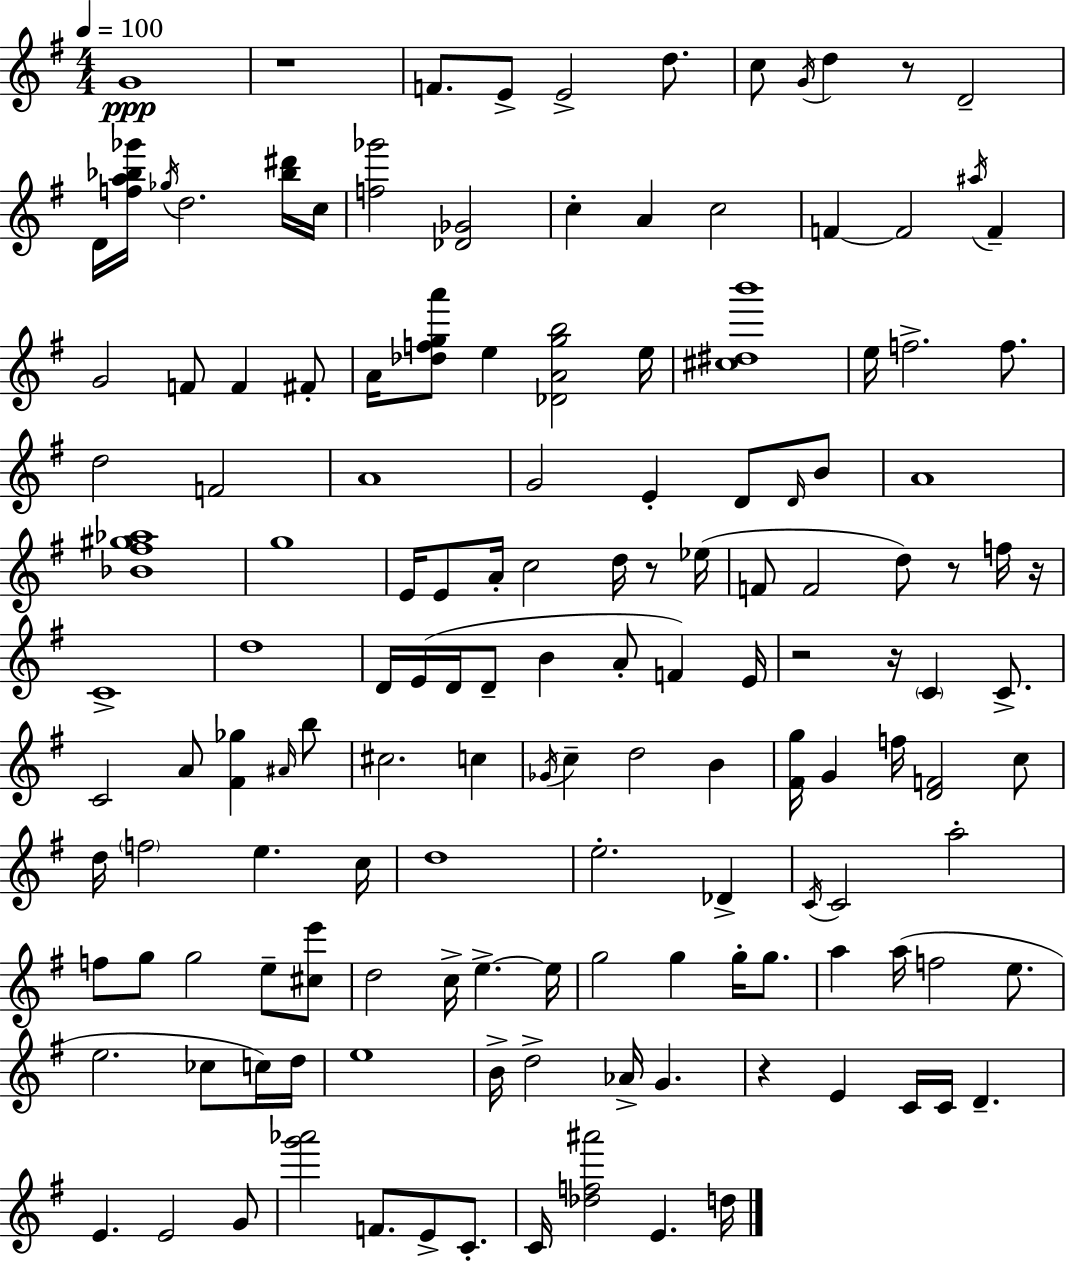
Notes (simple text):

G4/w R/w F4/e. E4/e E4/h D5/e. C5/e {G4/s} D5/q R/e D4/h D4/s [F5,A5,Bb5,Gb6]/s {Gb5/s} D5/h. [Bb5,D#6]/s C5/s [F5,Gb6]/h [Db4,Gb4]/h C5/q A4/q C5/h F4/q F4/h {A#5/s} F4/q G4/h F4/e F4/q F#4/e A4/s [Db5,F5,G5,A6]/e E5/q [Db4,A4,G5,B5]/h E5/s [C#5,D#5,B6]/w E5/s F5/h. F5/e. D5/h F4/h A4/w G4/h E4/q D4/e {D4/s} B4/e A4/w [Bb4,F#5,G#5,Ab5]/w G5/w E4/s E4/e A4/s C5/h D5/s R/e Eb5/s F4/e F4/h D5/e R/e F5/s R/s C4/w D5/w D4/s E4/s D4/s D4/e B4/q A4/e F4/q E4/s R/h R/s C4/q C4/e. C4/h A4/e [F#4,Gb5]/q {A#4/s} B5/e C#5/h. C5/q {Gb4/s} C5/q D5/h B4/q [F#4,G5]/s G4/q F5/s [D4,F4]/h C5/e D5/s F5/h E5/q. C5/s D5/w E5/h. Db4/q {C4/s} C4/h A5/h F5/e G5/e G5/h E5/e [C#5,E6]/e D5/h C5/s E5/q. E5/s G5/h G5/q G5/s G5/e. A5/q A5/s F5/h E5/e. E5/h. Cb5/e C5/s D5/s E5/w B4/s D5/h Ab4/s G4/q. R/q E4/q C4/s C4/s D4/q. E4/q. E4/h G4/e [G6,Ab6]/h F4/e. E4/e C4/e. C4/s [Db5,F5,A#6]/h E4/q. D5/s